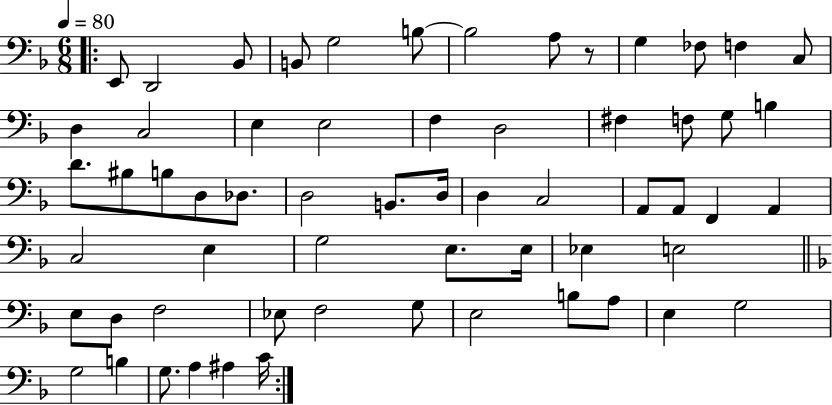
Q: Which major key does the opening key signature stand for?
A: F major